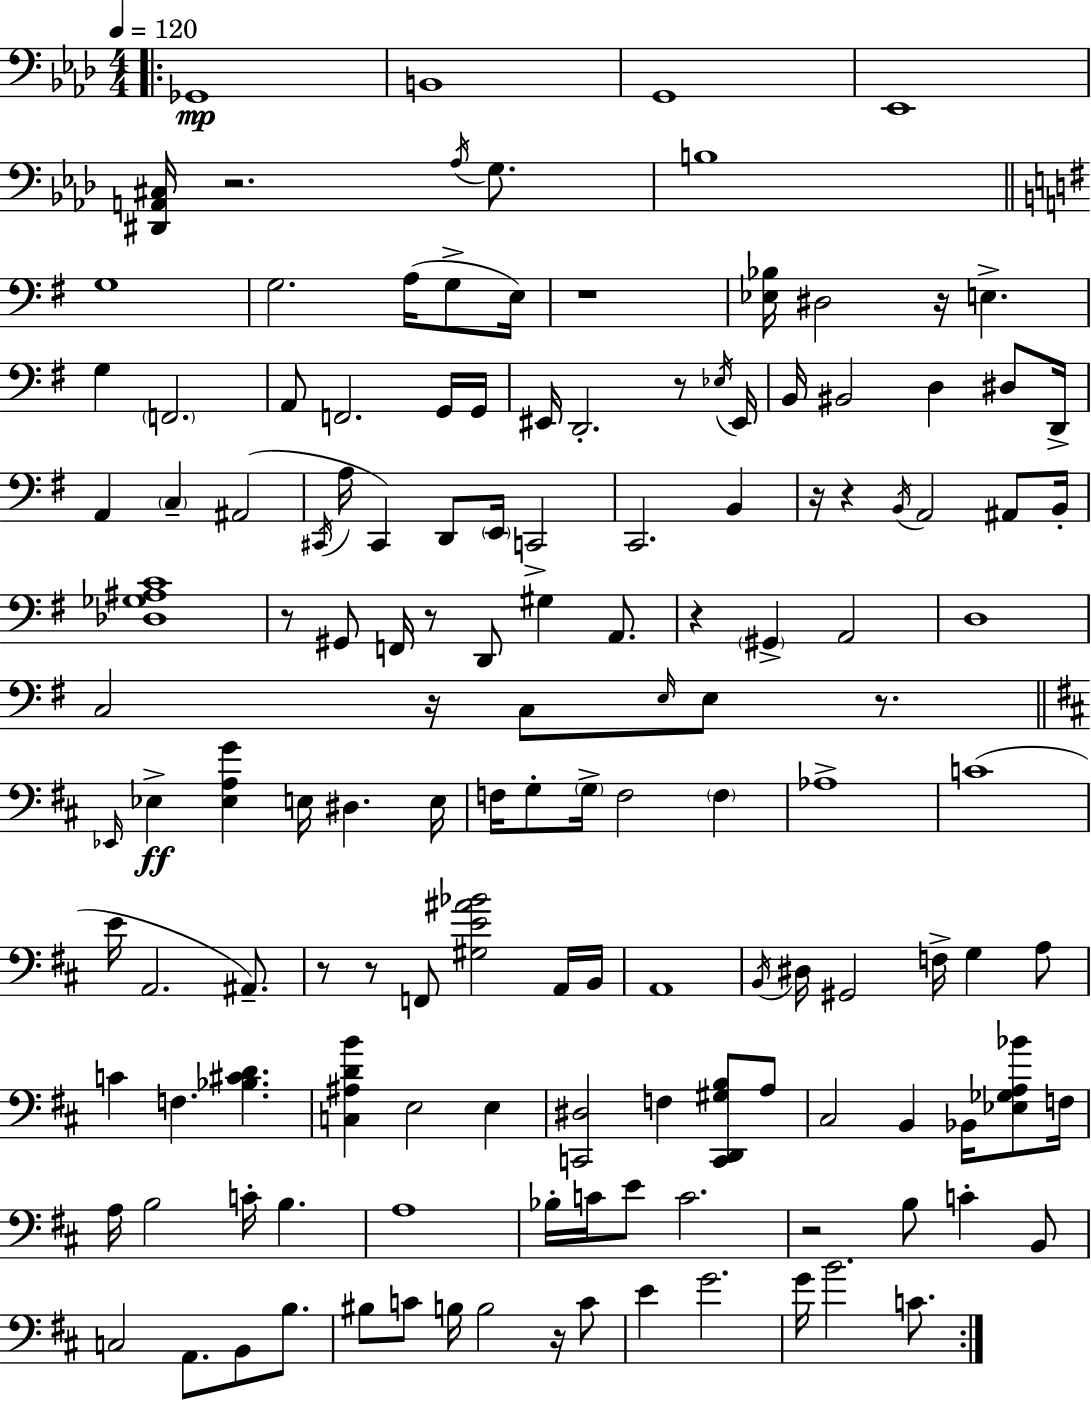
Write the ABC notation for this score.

X:1
T:
M:4/4
L:1/8
Q:1/4=120
K:Ab clef=bass
|: !mp!_G,,8 | =B,,8 | G,,8 | E,,8 |
[^D,,=A,,^C,]/2 z6 {/_A,/2} G,3/2 | =B,8 ||
K:G clef=bass
G,8 | G,6 (A,/2 !accent!G, E,/2) | z8 | [_E,_B,]/2 ^D,4 z/2 !accent!=E,3 |
G,2 =F,,6 | A,, =F,,6 G,,/2 G,,/2 | ^E,,/2 .D,,6 z {/_E,/2} ^E,,/2 | B,,/2 ^B,,4 D,2 ^D, !accent!=D,,/2 |
A,,2 !tenuto!C,2 (^A,,4 | {/^C,,/2} A,/2 ^C,,2) D,, E,,/2 !accent!=C,,4 | C,,6 B,,2 | z/2 z2 {/B,,/2} A,,4 ^A,, .B,,/2 |
[_D,_G,^A,C]8 | z ^G,, =F,,/2 z D,, ^G,2 A,,3/2 | z2 !accent!^G,,2 A,,4 | D,8 |
C,4 z/2 C, {E,/2} E, z3/2 ||
K:D clef=bass
{_E,,/2} !ff!!accent!_E,2 [_E,A,G]2 =E,/2 ^D,3 =E,/2 | =F,/2 .G, !accent!G,/2 =F,4 =F,2 | !accent!_A,8 | (=C8 |
E/2 A,,6 !tenuto!^A,,3/2) | z z =F,, [^G,E^A_B]4 =A,,/2 =B,,/2 | A,,8 | {/B,,/2} ^D,/2 ^G,,4 !accent!=F,/2 =G,2 A, |
=C2 =F,3 [_B,^CD]3 | [=C,^A,DB]2 E,4 E,2 | [=C,,^D,]4 =F,2 [=C,,=D,,^G,B,] A, | C,4 B,,2 _B,,/2 [_E,_G,A,_B] =F,/2 |
A,/2 B,4 .=C/2 B,3 | A,8 | ._B,/2 =C/2 E =C6 | z4 B, .=C2 B,, |
=C,4 A,,3/2 B,, B,3/2 | ^B, =C =B,/2 =B,4 z/2 =C | E2 G6 | G/2 B6 =C3/2 :|